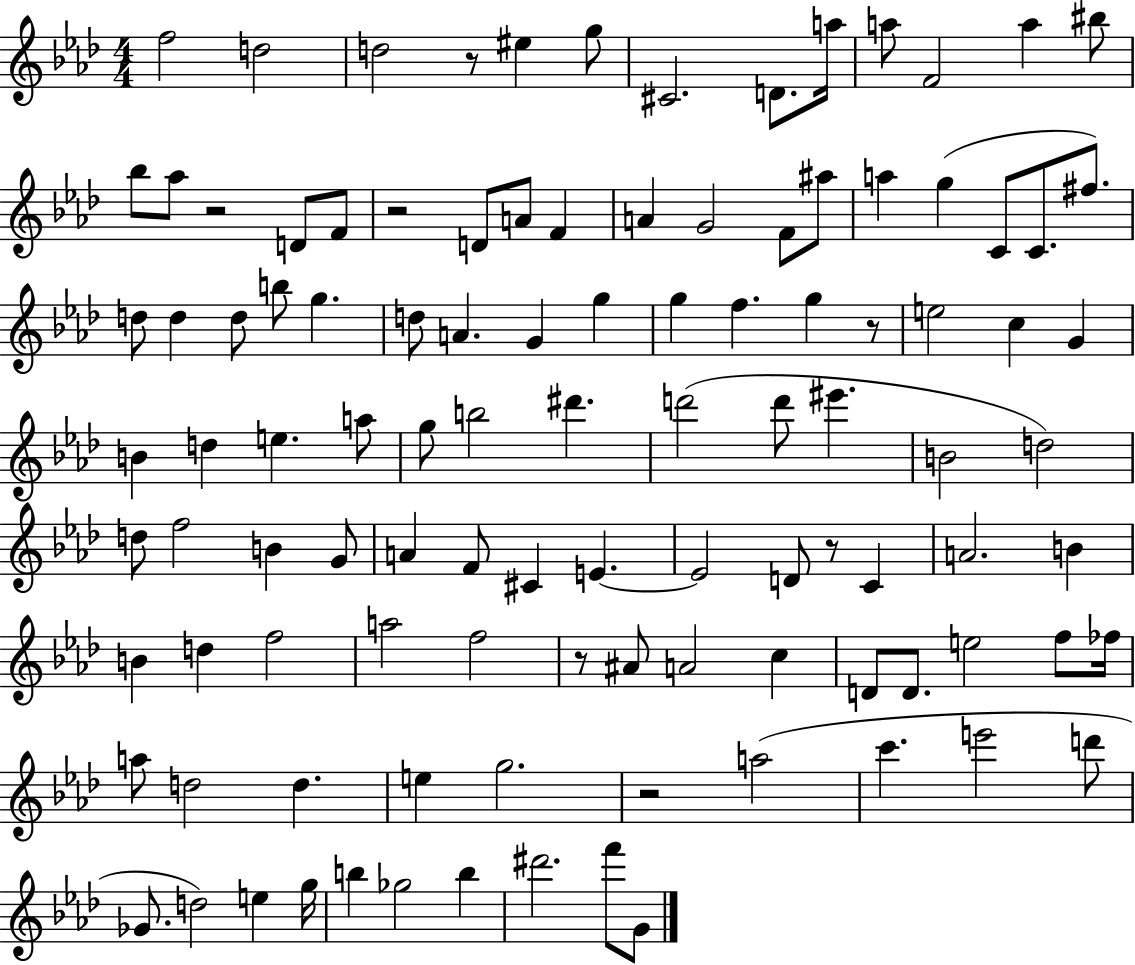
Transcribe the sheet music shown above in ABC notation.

X:1
T:
M:4/4
L:1/8
K:Ab
f4 =d4 | =d4 z ^e2 g | ^C6 =D3/2 =a/2 | =a F4 =a2 ^b |
b a z4 =D F | z4 =D =A F2 | =A2 G4 F ^a | =a2 (g2 C C3/2 ^f3/2) |
=d =d2 =d =b g3 | =d =A3 G2 g2 | g2 f3 g2 z | =e4 c2 G2 |
=B2 =d2 =e3 =a | g =b4 ^d'3 | (=d'4 =d' ^e'3 | =B4 =d4) |
=d f4 =B2 G | =A2 F ^C2 =E3- | =E4 =D z C2 | =A6 =B2 |
=B2 =d2 f4 | =a4 f4 | z ^A =A4 c2 | =D =D3/2 =e4 f _f/2 |
=a =d4 =d3 | =e2 g6 | z4 (=a4 | c'3 =e'4 =d' |
_G3/2 =d4) =e2 =g/2 | =b2 _g4 =b2 | ^d'6 f' G |]